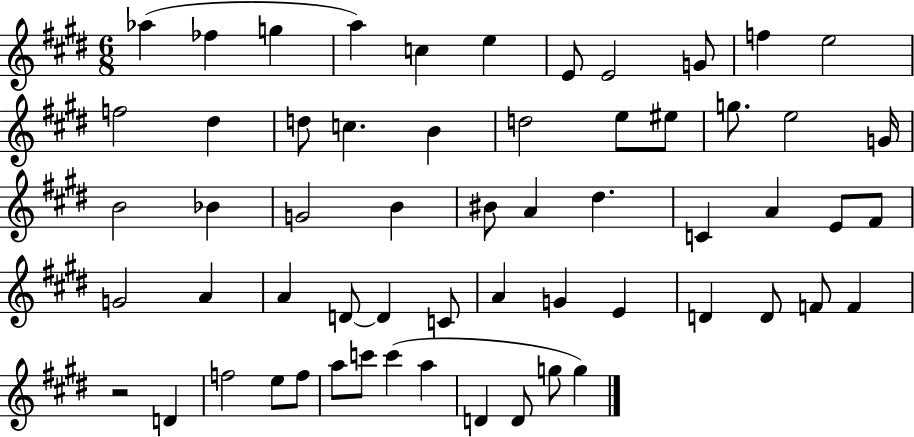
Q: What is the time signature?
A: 6/8